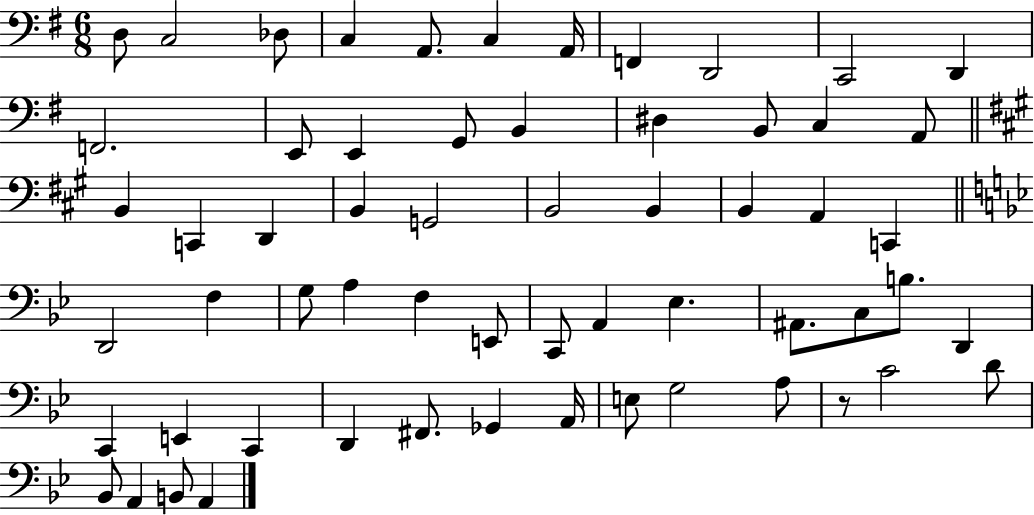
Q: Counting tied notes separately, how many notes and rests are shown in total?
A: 60